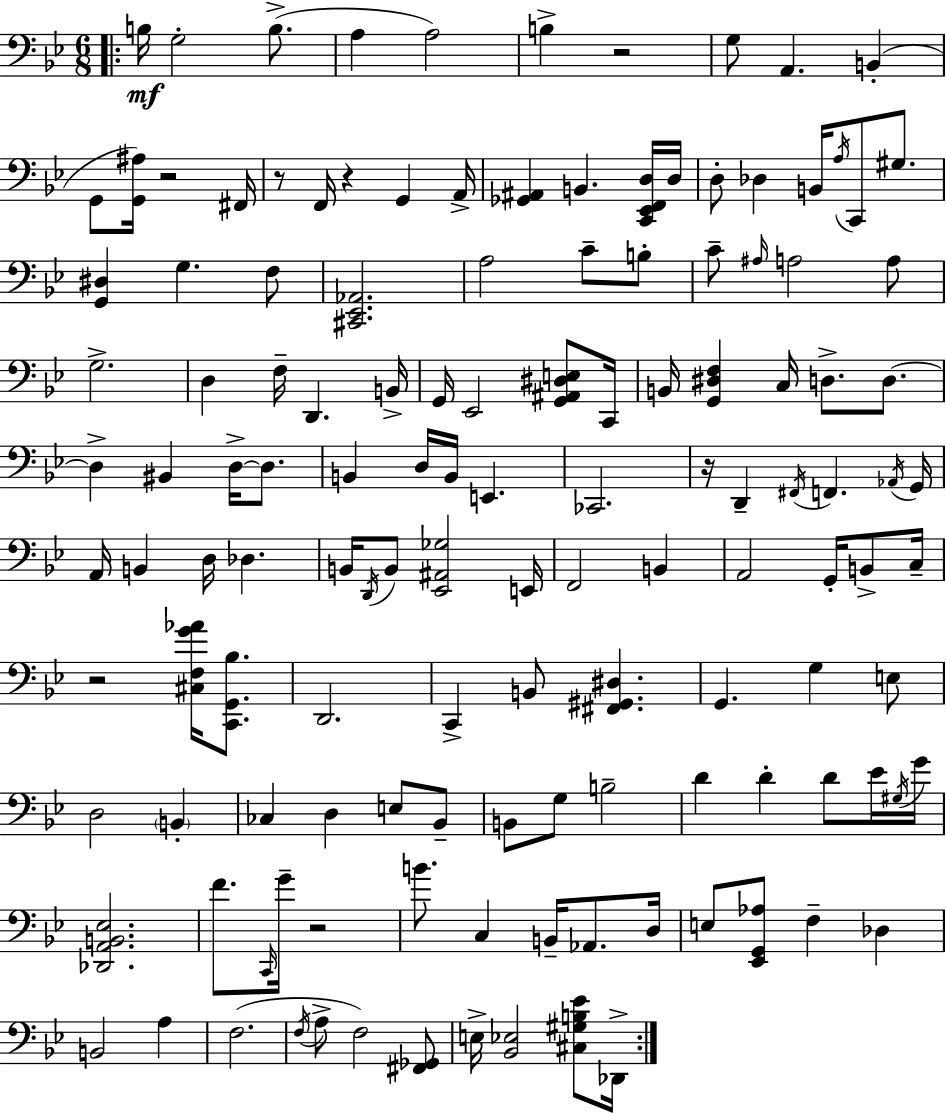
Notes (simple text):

B3/s G3/h B3/e. A3/q A3/h B3/q R/h G3/e A2/q. B2/q G2/e [G2,A#3]/s R/h F#2/s R/e F2/s R/q G2/q A2/s [Gb2,A#2]/q B2/q. [C2,Eb2,F2,D3]/s D3/s D3/e Db3/q B2/s {A3/s} C2/e G#3/e. [G2,D#3]/q G3/q. F3/e [C#2,Eb2,Ab2]/h. A3/h C4/e B3/e C4/e {A#3/s} A3/h A3/e G3/h. D3/q F3/s D2/q. B2/s G2/s Eb2/h [G2,A#2,D#3,E3]/e C2/s B2/s [G2,D#3,F3]/q C3/s D3/e. D3/e. D3/q B#2/q D3/s D3/e. B2/q D3/s B2/s E2/q. Cb2/h. R/s D2/q {F#2/s} F2/q. {Ab2/s} G2/s A2/s B2/q D3/s Db3/q. B2/s {D2/s} B2/e [Eb2,A#2,Gb3]/h E2/s F2/h B2/q A2/h G2/s B2/e C3/s R/h [C#3,F3,G4,Ab4]/s [C2,G2,Bb3]/e. D2/h. C2/q B2/e [F#2,G#2,D#3]/q. G2/q. G3/q E3/e D3/h B2/q Cb3/q D3/q E3/e Bb2/e B2/e G3/e B3/h D4/q D4/q D4/e Eb4/s {G#3/s} G4/s [Db2,A2,B2,Eb3]/h. F4/e. {C2/s} G4/s R/h B4/e. C3/q B2/s Ab2/e. D3/s E3/e [Eb2,G2,Ab3]/e F3/q Db3/q B2/h A3/q F3/h. {F3/s} A3/e F3/h [F#2,Gb2]/e E3/s [Bb2,Eb3]/h [C#3,G#3,B3,Eb4]/e Db2/s